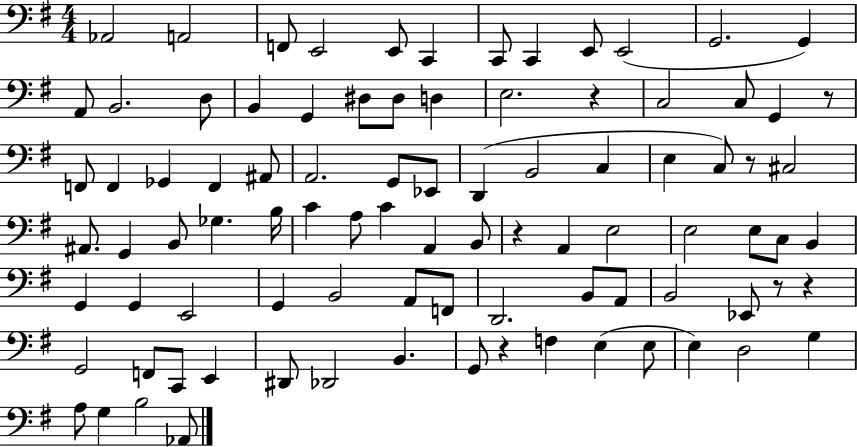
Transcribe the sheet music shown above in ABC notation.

X:1
T:
M:4/4
L:1/8
K:G clef=bass
_A,,4 =A,,4 | =F,, E,,4 E,, C,,2 | C,, C,,2 E,, (E,,4 | G,,6 G,,2) |
A,, B,,6 D, | B,,2 G,,2 ^D, ^D, =D,2 | E,6 z2 | C,4 C, G,,2 z |
=F,, =F,,2 _G,,2 =F,,2 ^A,, | A,,6 G,, _E,, | (D,,2 B,,4 C,2 | E,2 C,) z ^C,4 |
^A,,3/2 G,,2 B,, _G,3 B,/2 | C2 A, C2 A,,2 B,, | z2 A,,2 E,4 | E,4 E, C, B,,2 |
G,,2 G,,2 E,,4 | G,,2 B,,4 A,, =F,, | D,,6 B,, A,, | B,,4 _E,, z z2 |
G,,4 =F,, C,, E,,2 | ^D,, _D,,4 B,,3 | G,, z2 =F,2 (E,2 E, | E,2) D,4 G,2 |
A, G,2 B,4 _A,, |]